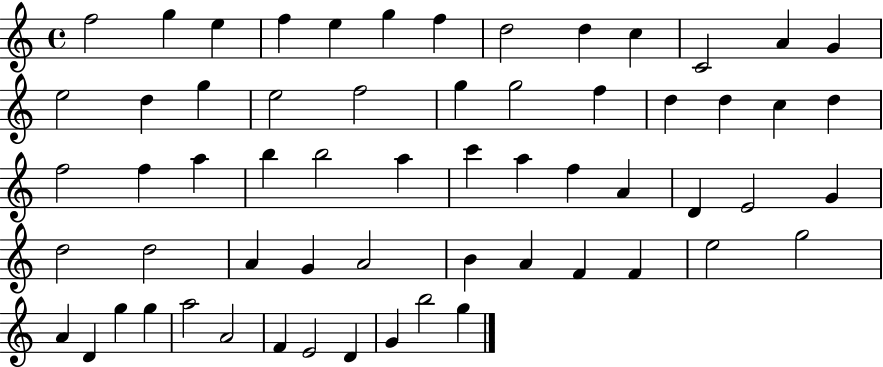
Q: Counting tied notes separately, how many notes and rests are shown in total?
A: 61